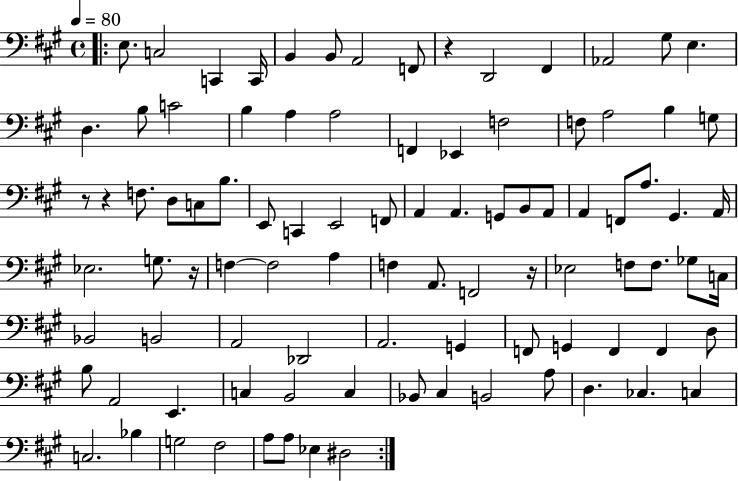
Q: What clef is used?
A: bass